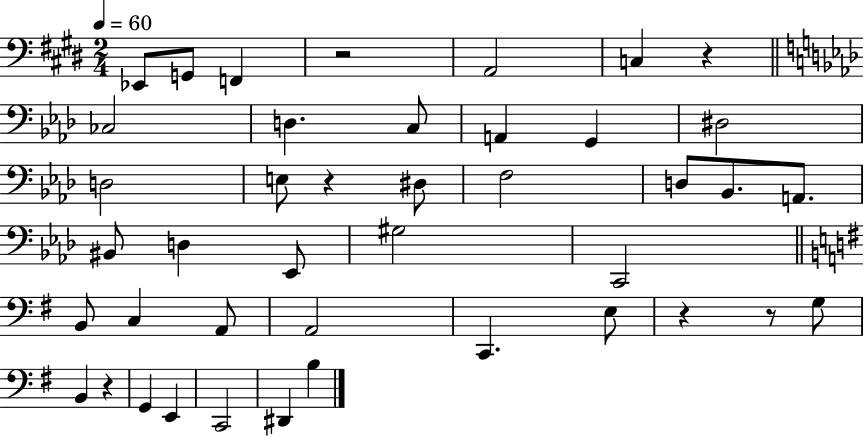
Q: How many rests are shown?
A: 6